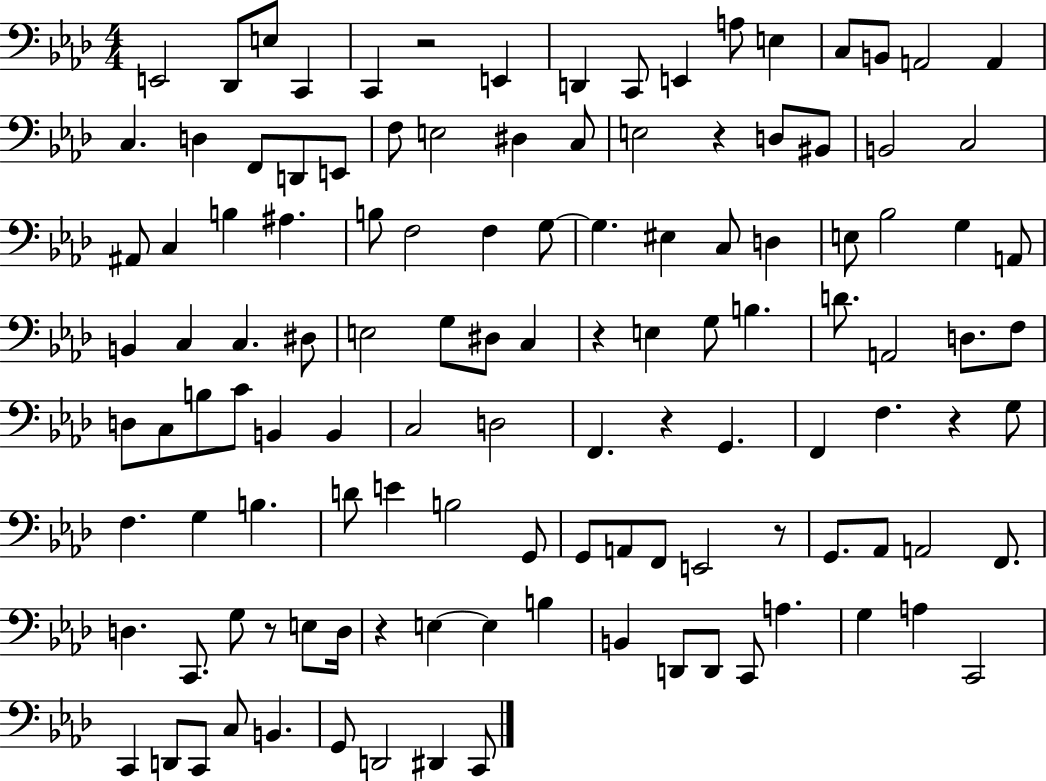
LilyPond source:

{
  \clef bass
  \numericTimeSignature
  \time 4/4
  \key aes \major
  e,2 des,8 e8 c,4 | c,4 r2 e,4 | d,4 c,8 e,4 a8 e4 | c8 b,8 a,2 a,4 | \break c4. d4 f,8 d,8 e,8 | f8 e2 dis4 c8 | e2 r4 d8 bis,8 | b,2 c2 | \break ais,8 c4 b4 ais4. | b8 f2 f4 g8~ | g4. eis4 c8 d4 | e8 bes2 g4 a,8 | \break b,4 c4 c4. dis8 | e2 g8 dis8 c4 | r4 e4 g8 b4. | d'8. a,2 d8. f8 | \break d8 c8 b8 c'8 b,4 b,4 | c2 d2 | f,4. r4 g,4. | f,4 f4. r4 g8 | \break f4. g4 b4. | d'8 e'4 b2 g,8 | g,8 a,8 f,8 e,2 r8 | g,8. aes,8 a,2 f,8. | \break d4. c,8. g8 r8 e8 d16 | r4 e4~ e4 b4 | b,4 d,8 d,8 c,8 a4. | g4 a4 c,2 | \break c,4 d,8 c,8 c8 b,4. | g,8 d,2 dis,4 c,8 | \bar "|."
}